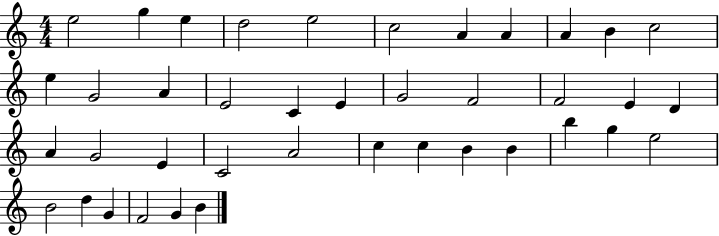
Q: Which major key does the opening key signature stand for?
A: C major